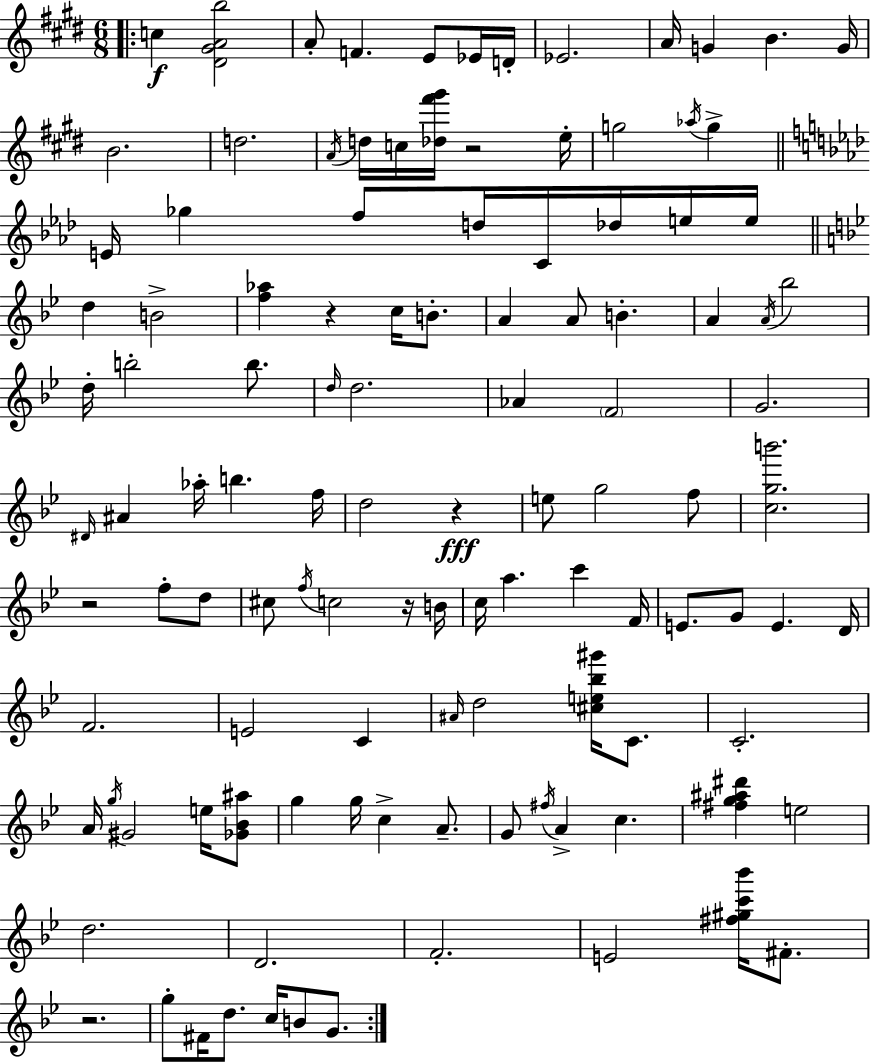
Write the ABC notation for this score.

X:1
T:
M:6/8
L:1/8
K:E
|: !f!=c2 [DGAb]4 | .A =F3 E _E/2 .=D/2 | _E6 | A/2 =G2 B3 =G/2 |
B6 | =d6 | {/A/2} =d/2 =c/2 [_df'g']/2 z4 .e/2 | =g4 {/_a/2} !accent!=g2 ||
K:Ab
=E/2 _g2 f =d/2 C/2 _d/2 =e/2 =e/2 ||
K:Bb
d2 !accent!=B4 | [f_a]2 z2 c/2 .=B3/2 | A2 A .=B3 | A2 {/A/2} b4 |
.d/2 .=b4 =b3/2 | {d/2} d6 | _A2 F4 | G6 |
{^D/2} ^A2 ._a/2 =b3 f/2 | d4 !fff!z2 | =e g4 f | [cg=b']6 |
z4 .f d | ^c {/f/2} =c4 z/2 =B/2 | c/2 a3 c'2 F/2 | =E3/2 G =E3 D/2 |
F6 | =E4 C2 | {^A/2} d4 [^c=eb^g']/2 =C3/2 | .C6 |
A/2 {/g/2} ^G4 =e/2 [_GB^a] | g2 g/2 !accent!c2 !tenuto!A3/2 | G {/^f/2} !accent!A2 c3 | [^fg^a^d']2 =e4 |
d6 | D6 | .F6 | =E4 [^f^gc'b']/2 .^F3/2 |
z6 | .g ^F/2 d3/2 c/2 =B G3/2 :|